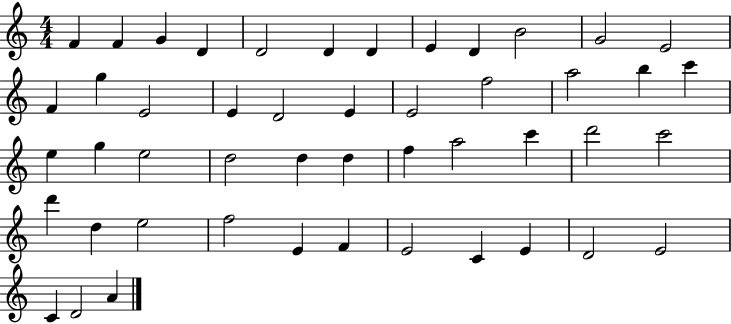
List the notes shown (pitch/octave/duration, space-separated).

F4/q F4/q G4/q D4/q D4/h D4/q D4/q E4/q D4/q B4/h G4/h E4/h F4/q G5/q E4/h E4/q D4/h E4/q E4/h F5/h A5/h B5/q C6/q E5/q G5/q E5/h D5/h D5/q D5/q F5/q A5/h C6/q D6/h C6/h D6/q D5/q E5/h F5/h E4/q F4/q E4/h C4/q E4/q D4/h E4/h C4/q D4/h A4/q